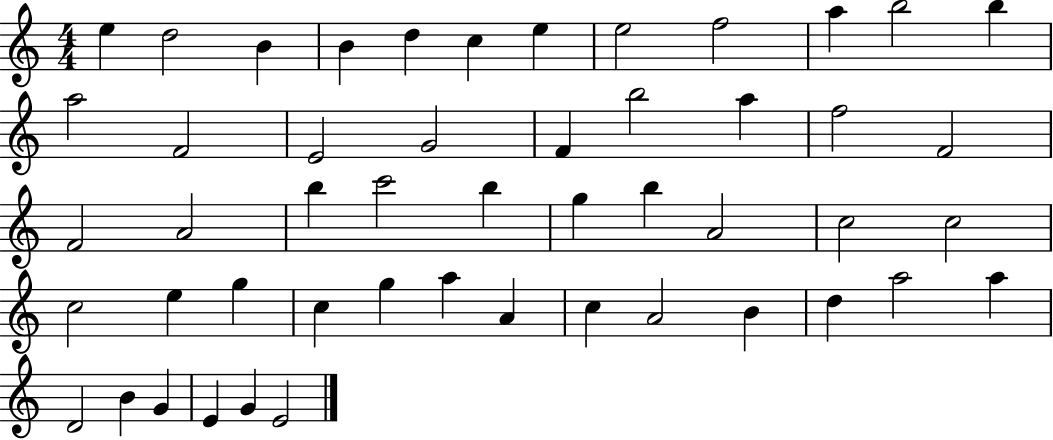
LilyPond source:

{
  \clef treble
  \numericTimeSignature
  \time 4/4
  \key c \major
  e''4 d''2 b'4 | b'4 d''4 c''4 e''4 | e''2 f''2 | a''4 b''2 b''4 | \break a''2 f'2 | e'2 g'2 | f'4 b''2 a''4 | f''2 f'2 | \break f'2 a'2 | b''4 c'''2 b''4 | g''4 b''4 a'2 | c''2 c''2 | \break c''2 e''4 g''4 | c''4 g''4 a''4 a'4 | c''4 a'2 b'4 | d''4 a''2 a''4 | \break d'2 b'4 g'4 | e'4 g'4 e'2 | \bar "|."
}